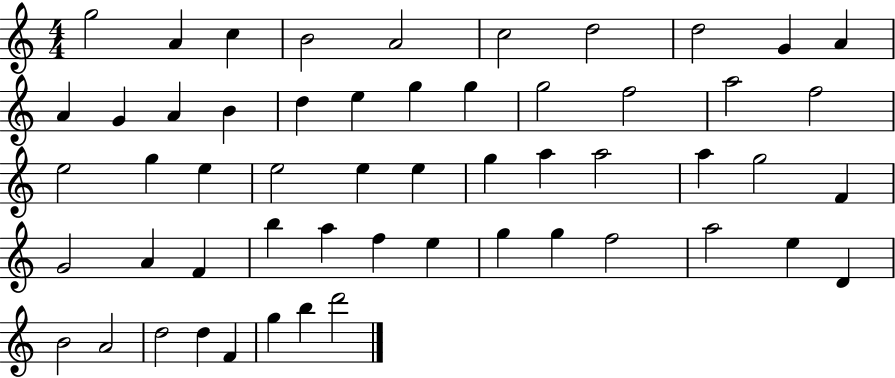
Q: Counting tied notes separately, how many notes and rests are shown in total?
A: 55